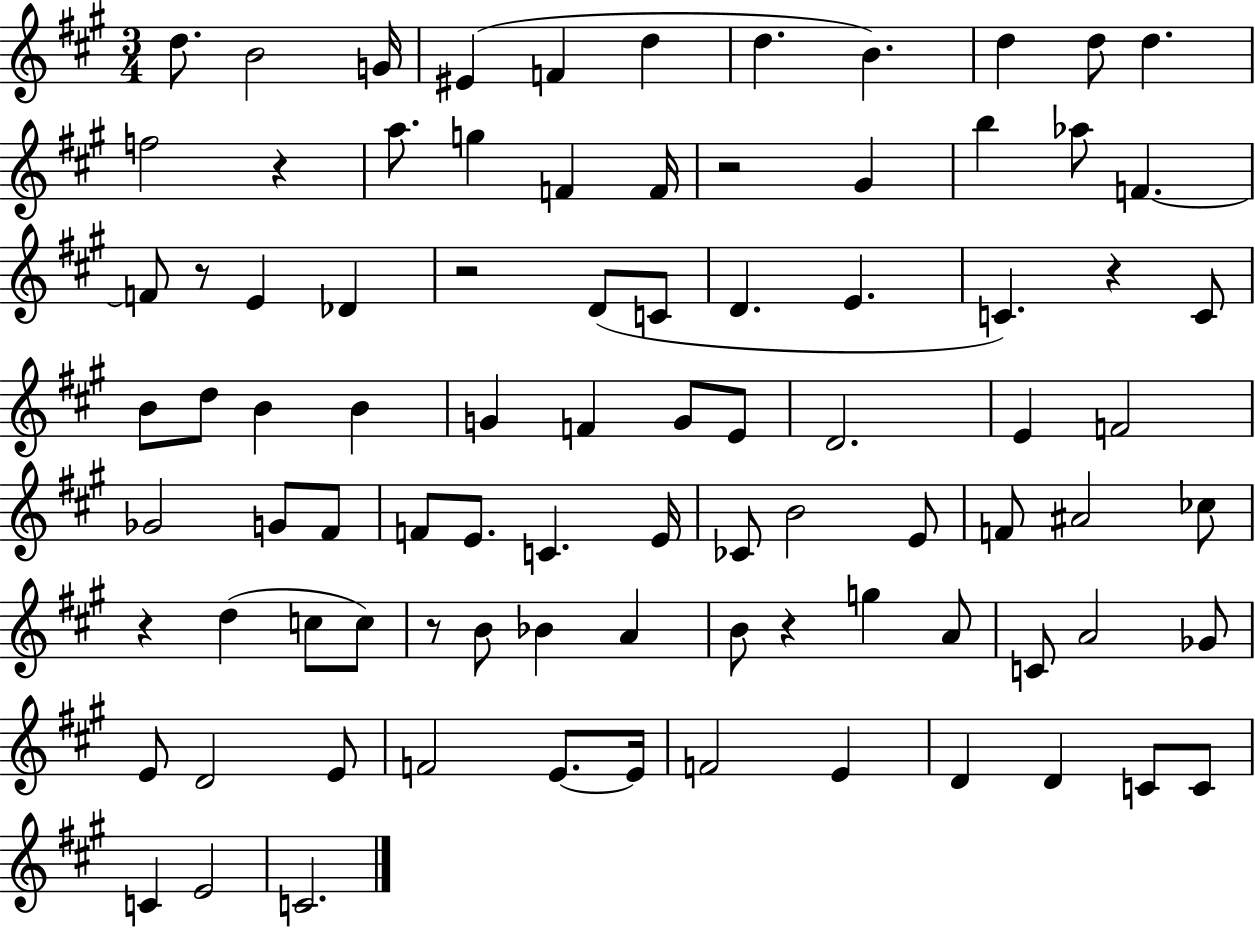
D5/e. B4/h G4/s E#4/q F4/q D5/q D5/q. B4/q. D5/q D5/e D5/q. F5/h R/q A5/e. G5/q F4/q F4/s R/h G#4/q B5/q Ab5/e F4/q. F4/e R/e E4/q Db4/q R/h D4/e C4/e D4/q. E4/q. C4/q. R/q C4/e B4/e D5/e B4/q B4/q G4/q F4/q G4/e E4/e D4/h. E4/q F4/h Gb4/h G4/e F#4/e F4/e E4/e. C4/q. E4/s Cb4/e B4/h E4/e F4/e A#4/h Cb5/e R/q D5/q C5/e C5/e R/e B4/e Bb4/q A4/q B4/e R/q G5/q A4/e C4/e A4/h Gb4/e E4/e D4/h E4/e F4/h E4/e. E4/s F4/h E4/q D4/q D4/q C4/e C4/e C4/q E4/h C4/h.